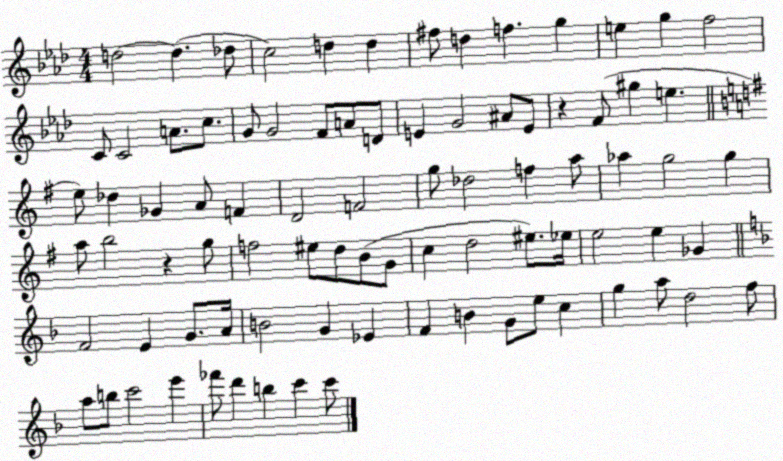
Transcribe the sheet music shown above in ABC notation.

X:1
T:
M:4/4
L:1/8
K:Ab
=d4- (=d3 _d | c4) =d2 =d2 | ^f =d2 =f3 g2 | =e2 g2 f4 |
C C4 =A3/2 c3/2 | G G4 F =A =D | =E2 G4 ^A =E | z2 (F ^g2 =e3 ||
K:G
e) _d2 _G2 A =F2 | D4 =F4 | g _d4 =f2 a | _a2 g4 g2 |
a b4 z2 g | =f4 ^e d (B G | c2 d4 ^e3/2) _e/2 | e4 e2 _G2 ||
K:F
F4 E2 G3/2 A/2 | =B4 G2 _E2 | F2 =B2 G e c2 | g2 a d4 f |
a =b c'4 e'2 | _f' d'2 =b2 c'2 c' |]